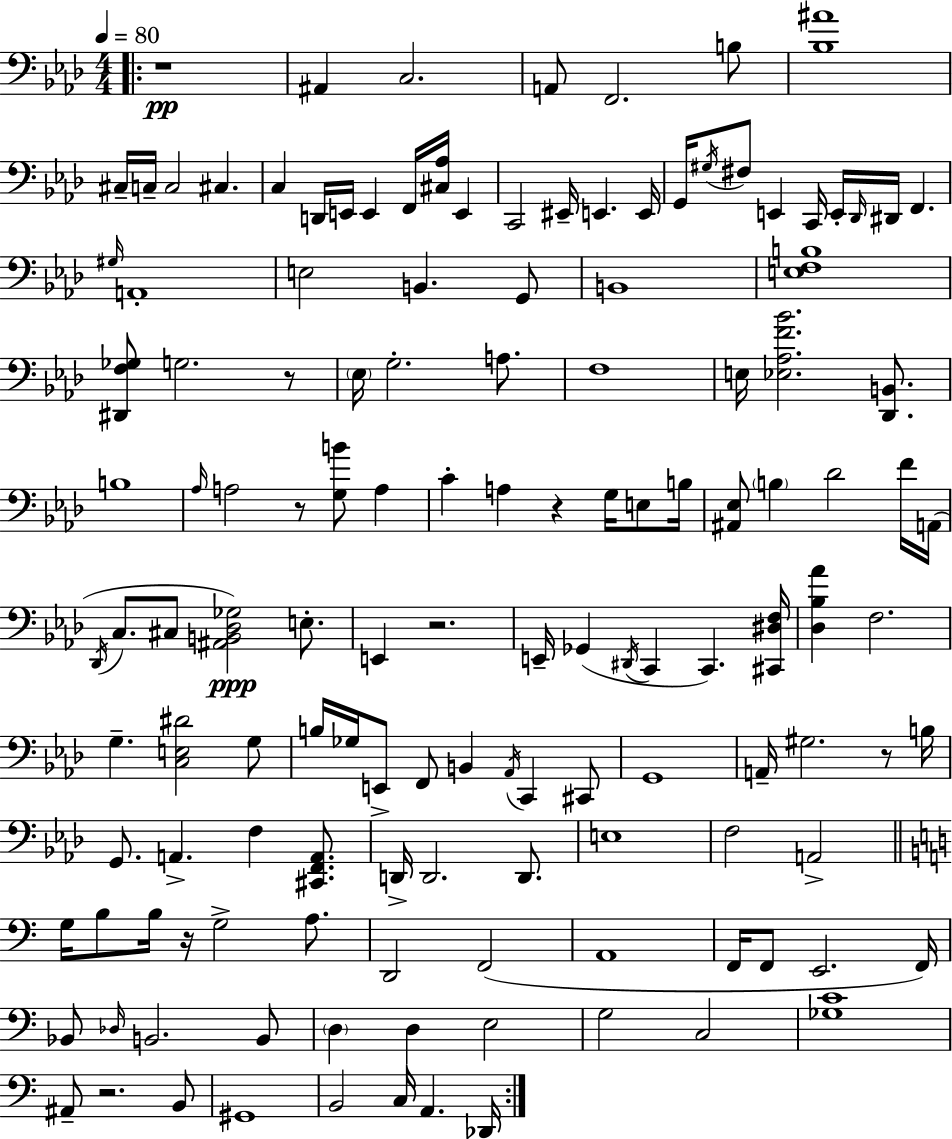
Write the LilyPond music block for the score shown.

{
  \clef bass
  \numericTimeSignature
  \time 4/4
  \key f \minor
  \tempo 4 = 80
  \repeat volta 2 { \bar ".|:" r1\pp | ais,4 c2. | a,8 f,2. b8 | <bes ais'>1 | \break cis16-- c16-- c2 cis4. | c4 d,16 e,16 e,4 f,16 <cis aes>16 e,4 | c,2 eis,16-- e,4. e,16 | g,16 \acciaccatura { gis16 } fis8 e,4 c,16 e,16-. \grace { des,16 } dis,16 f,4. | \break \grace { gis16 } a,1-. | e2 b,4. g,8 | b,1 | <e f b>1 | \break <dis, f ges>8 g2. r8 | \parenthesize ees16 g2.-. a8. | f1 | e16 <ees aes f' bes'>2. <des, b,>8. | \break b1 | \grace { aes16 } a2 r8 <g b'>8 a4 | c'4-. a4 r4 g16 e8 b16 | <ais, ees>8 \parenthesize b4 des'2 f'16 a,16( | \break \acciaccatura { des,16 } c8. cis8 <ais, b, des ges>2\ppp) e8.-. | e,4 r2. | e,16-- ges,4( \acciaccatura { dis,16 } c,4 c,4.) <cis, dis f>16 | <des bes aes'>4 f2. | \break g4.-- <c e dis'>2 g8 | b16 ges16 e,8-> f,8 b,4 \acciaccatura { aes,16 } c,4 cis,8 | g,1 | a,16-- gis2. r8 b16 | \break g,8. a,4.-> f4 <cis, f, a,>8. | d,16-> d,2. d,8. | e1 | f2 a,2-> | \break \bar "||" \break \key c \major g16 b8 b16 r16 g2-> a8. | d,2 f,2( | a,1 | f,16 f,8 e,2. f,16) | \break bes,8 \grace { des16 } b,2. b,8 | \parenthesize d4 d4 e2 | g2 c2 | <ges c'>1 | \break ais,8-- r2. b,8 | gis,1 | b,2 c16 a,4. des,16 | }
}